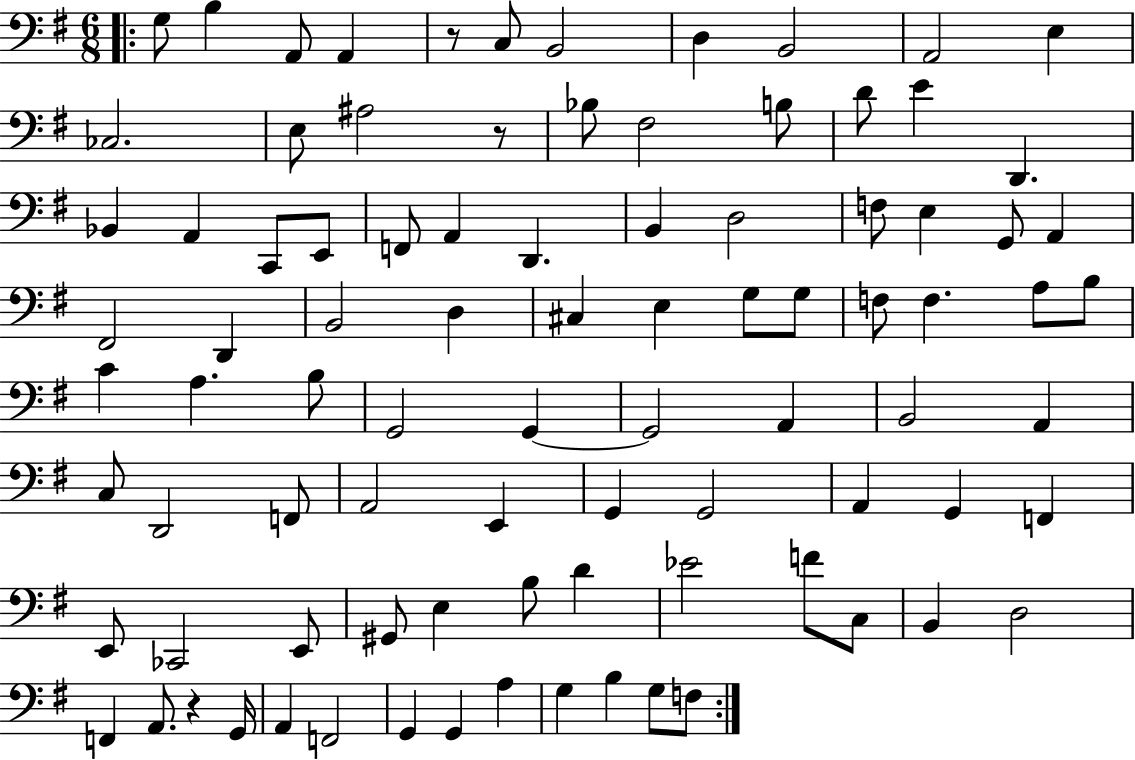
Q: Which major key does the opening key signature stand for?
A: G major